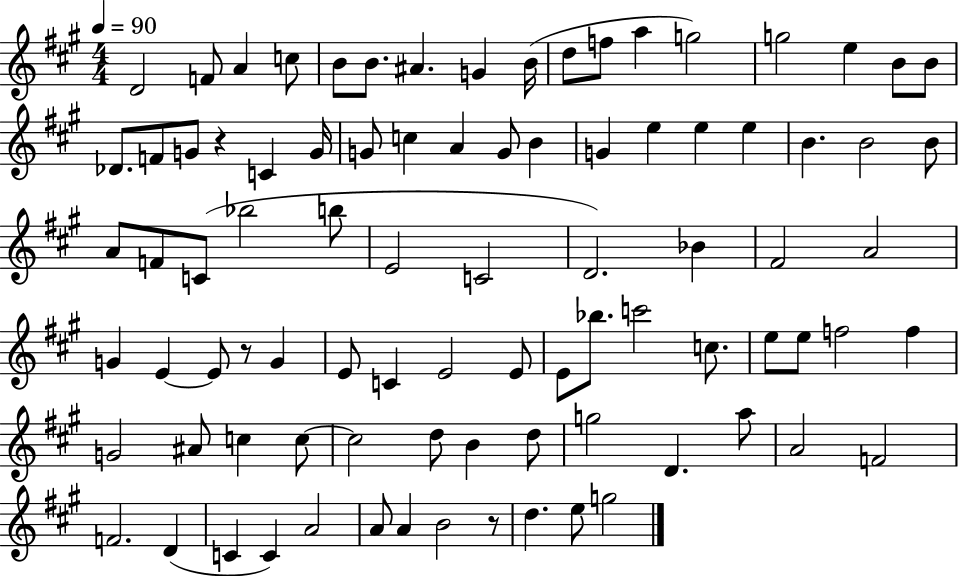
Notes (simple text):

D4/h F4/e A4/q C5/e B4/e B4/e. A#4/q. G4/q B4/s D5/e F5/e A5/q G5/h G5/h E5/q B4/e B4/e Db4/e. F4/e G4/e R/q C4/q G4/s G4/e C5/q A4/q G4/e B4/q G4/q E5/q E5/q E5/q B4/q. B4/h B4/e A4/e F4/e C4/e Bb5/h B5/e E4/h C4/h D4/h. Bb4/q F#4/h A4/h G4/q E4/q E4/e R/e G4/q E4/e C4/q E4/h E4/e E4/e Bb5/e. C6/h C5/e. E5/e E5/e F5/h F5/q G4/h A#4/e C5/q C5/e C5/h D5/e B4/q D5/e G5/h D4/q. A5/e A4/h F4/h F4/h. D4/q C4/q C4/q A4/h A4/e A4/q B4/h R/e D5/q. E5/e G5/h